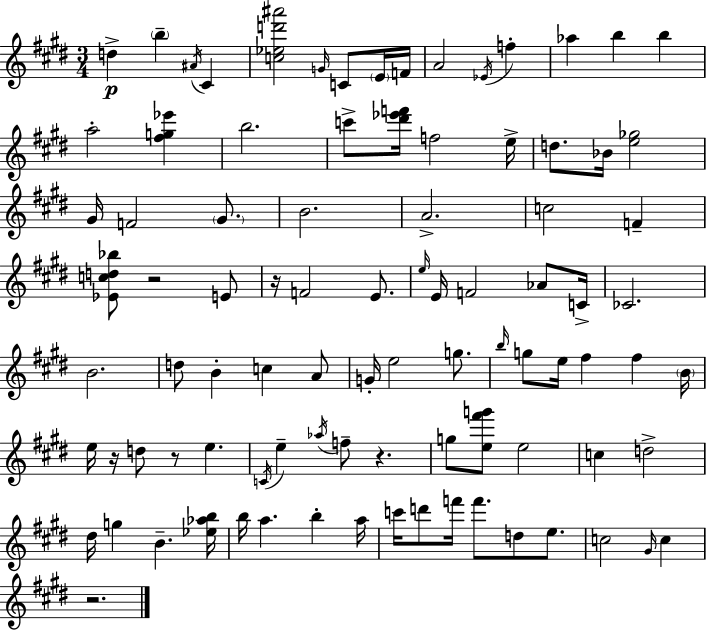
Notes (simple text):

D5/q B5/q {A#4/s} C#4/q [C5,Eb5,D6,A#6]/h {G4/s} C4/e E4/s F4/s A4/h {Eb4/s} F5/q Ab5/q B5/q B5/q A5/h [F#5,G5,Eb6]/q B5/h. C6/e [D#6,Eb6,F6]/s F5/h E5/s D5/e. Bb4/s [E5,Gb5]/h G#4/s F4/h G#4/e. B4/h. A4/h. C5/h F4/q [Eb4,C5,D5,Bb5]/e R/h E4/e R/s F4/h E4/e. {E5/s} E4/s F4/h Ab4/e C4/s Cb4/h. B4/h. D5/e B4/q C5/q A4/e G4/s E5/h G5/e. {B5/s} G5/e E5/s F#5/q F#5/q B4/s E5/s R/s D5/e R/e E5/q. {C4/s} E5/q {Ab5/s} F5/e R/q. G5/e [E5,F#6,G6]/e E5/h C5/q D5/h D#5/s G5/q B4/q. [Eb5,Ab5,B5]/s B5/s A5/q. B5/q A5/s C6/s D6/e F6/s F6/e. D5/e E5/e. C5/h {G#4/s} C5/q R/h.